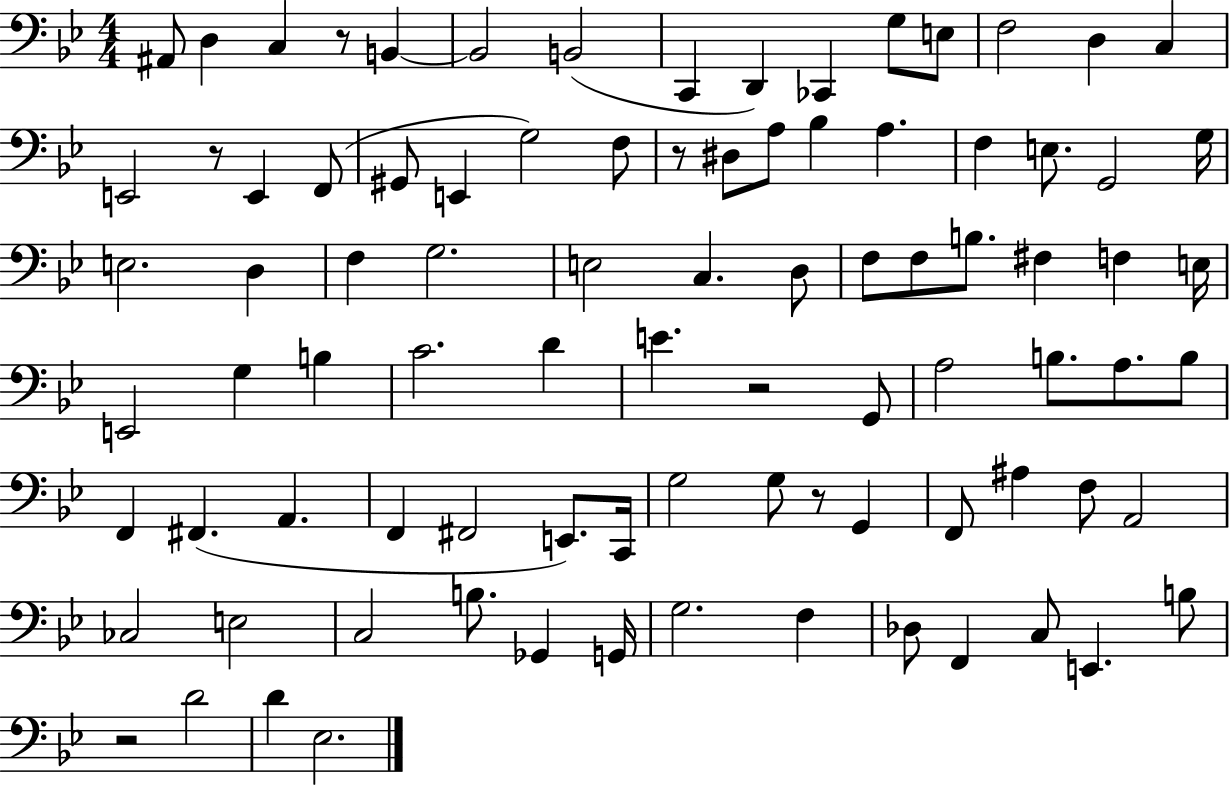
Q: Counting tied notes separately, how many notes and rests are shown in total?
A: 89